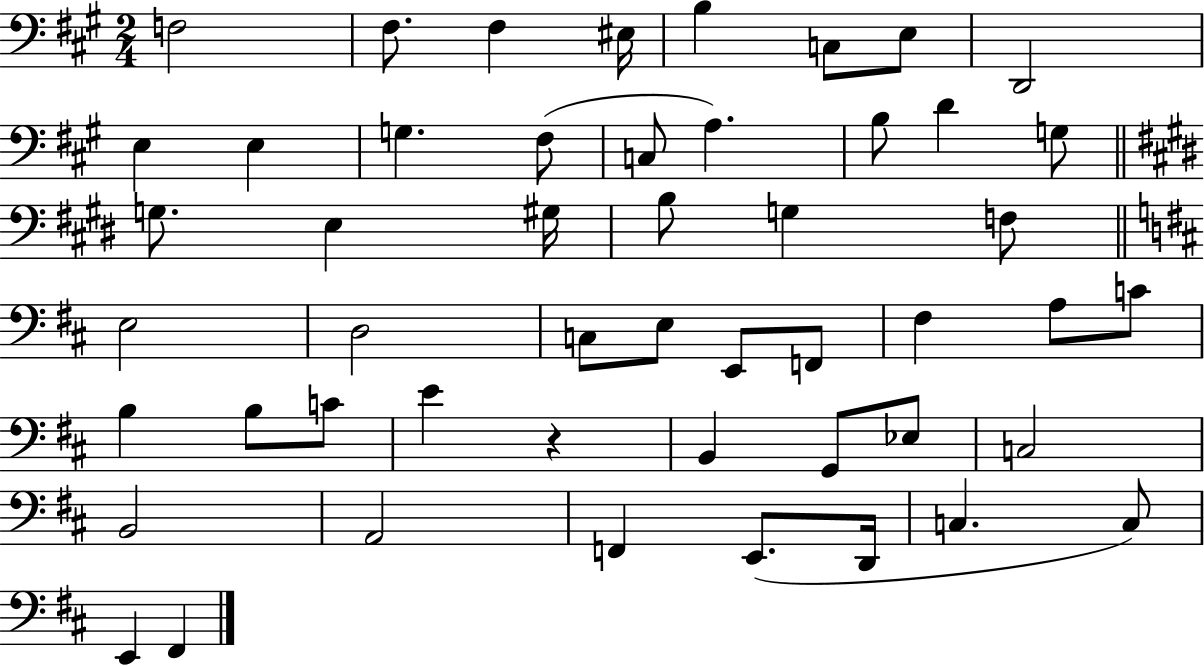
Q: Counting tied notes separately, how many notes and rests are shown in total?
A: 50